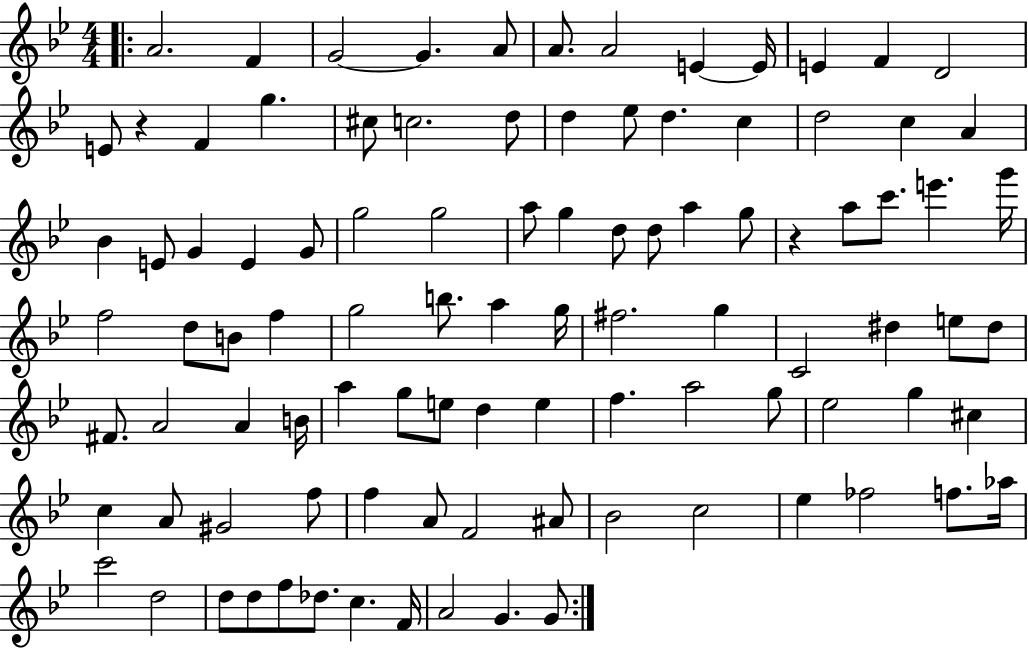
A4/h. F4/q G4/h G4/q. A4/e A4/e. A4/h E4/q E4/s E4/q F4/q D4/h E4/e R/q F4/q G5/q. C#5/e C5/h. D5/e D5/q Eb5/e D5/q. C5/q D5/h C5/q A4/q Bb4/q E4/e G4/q E4/q G4/e G5/h G5/h A5/e G5/q D5/e D5/e A5/q G5/e R/q A5/e C6/e. E6/q. G6/s F5/h D5/e B4/e F5/q G5/h B5/e. A5/q G5/s F#5/h. G5/q C4/h D#5/q E5/e D#5/e F#4/e. A4/h A4/q B4/s A5/q G5/e E5/e D5/q E5/q F5/q. A5/h G5/e Eb5/h G5/q C#5/q C5/q A4/e G#4/h F5/e F5/q A4/e F4/h A#4/e Bb4/h C5/h Eb5/q Fb5/h F5/e. Ab5/s C6/h D5/h D5/e D5/e F5/e Db5/e. C5/q. F4/s A4/h G4/q. G4/e